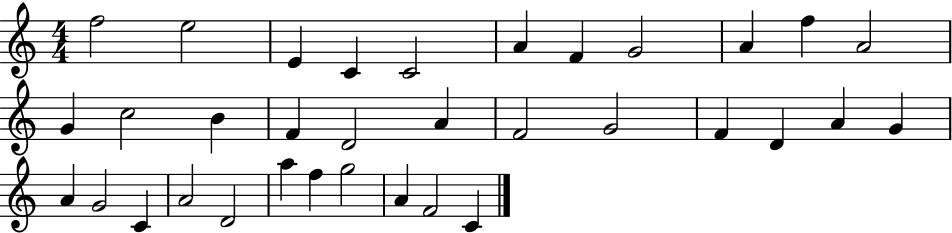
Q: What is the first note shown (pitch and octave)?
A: F5